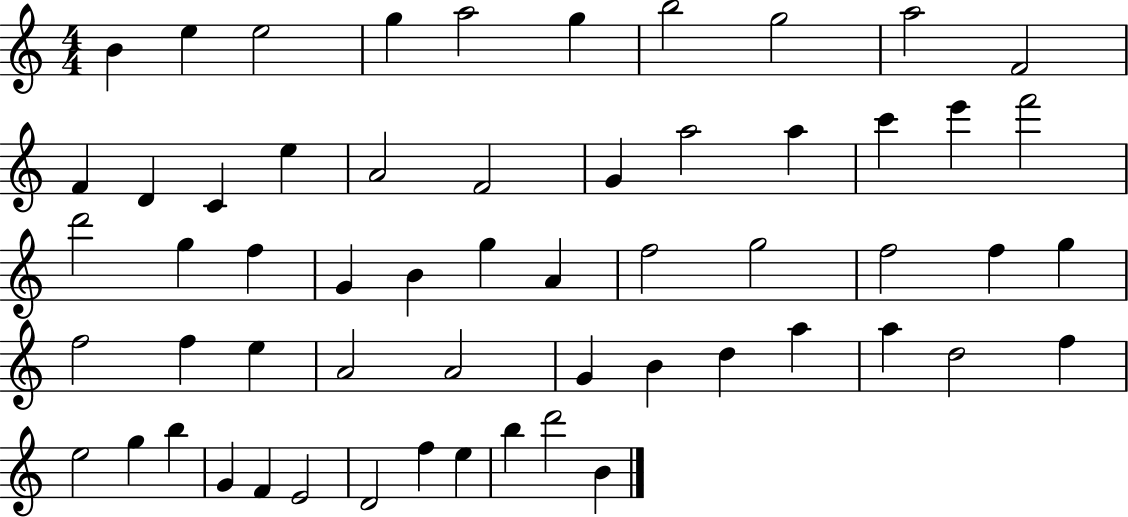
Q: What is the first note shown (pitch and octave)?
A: B4